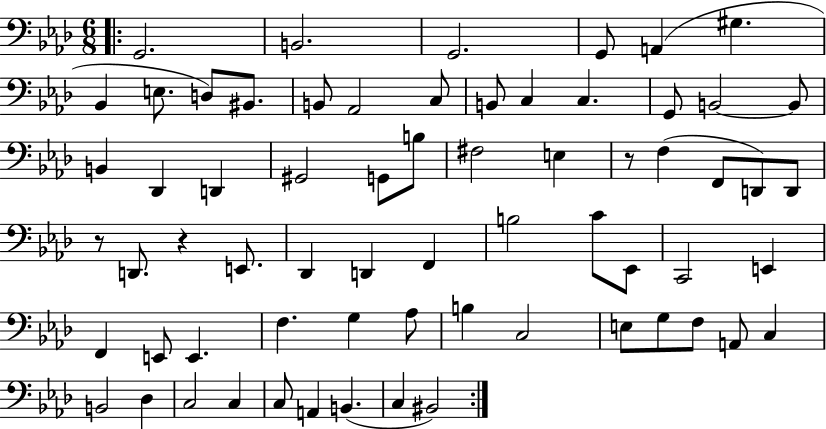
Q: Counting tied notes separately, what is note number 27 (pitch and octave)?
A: E3